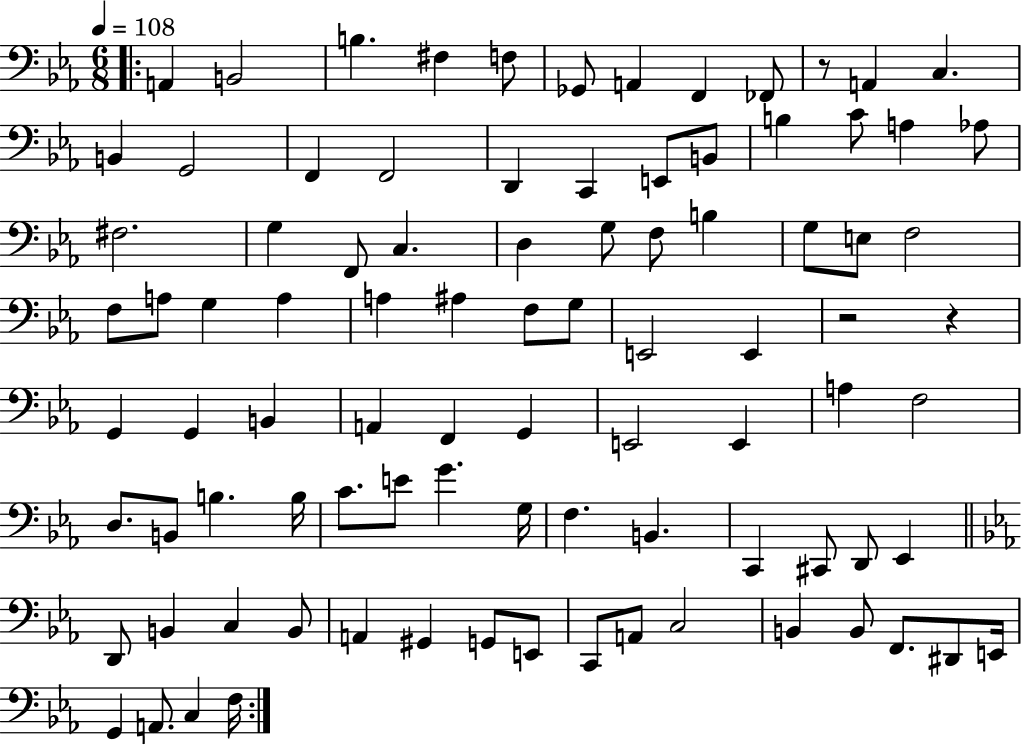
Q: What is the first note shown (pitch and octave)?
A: A2